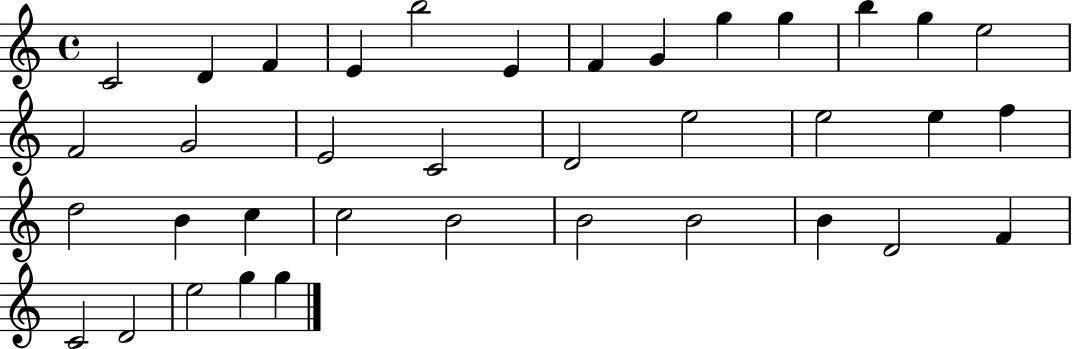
{
  \clef treble
  \time 4/4
  \defaultTimeSignature
  \key c \major
  c'2 d'4 f'4 | e'4 b''2 e'4 | f'4 g'4 g''4 g''4 | b''4 g''4 e''2 | \break f'2 g'2 | e'2 c'2 | d'2 e''2 | e''2 e''4 f''4 | \break d''2 b'4 c''4 | c''2 b'2 | b'2 b'2 | b'4 d'2 f'4 | \break c'2 d'2 | e''2 g''4 g''4 | \bar "|."
}